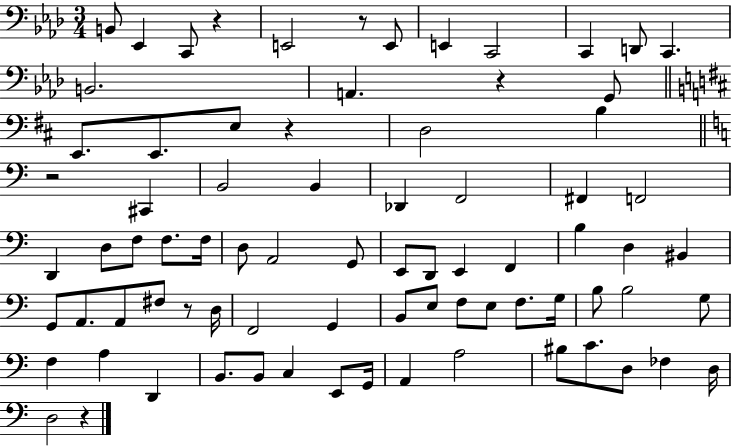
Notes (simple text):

B2/e Eb2/q C2/e R/q E2/h R/e E2/e E2/q C2/h C2/q D2/e C2/q. B2/h. A2/q. R/q G2/e E2/e. E2/e. E3/e R/q D3/h B3/q R/h C#2/q B2/h B2/q Db2/q F2/h F#2/q F2/h D2/q D3/e F3/e F3/e. F3/s D3/e A2/h G2/e E2/e D2/e E2/q F2/q B3/q D3/q B#2/q G2/e A2/e. A2/e F#3/e R/e D3/s F2/h G2/q B2/e E3/e F3/e E3/e F3/e. G3/s B3/e B3/h G3/e F3/q A3/q D2/q B2/e. B2/e C3/q E2/e G2/s A2/q A3/h B#3/e C4/e. D3/e Fb3/q D3/s D3/h R/q